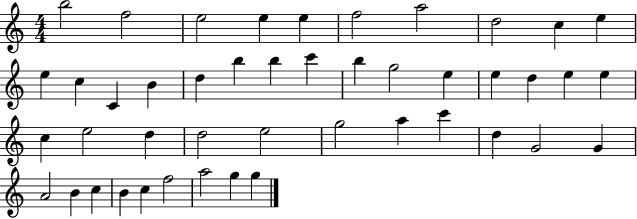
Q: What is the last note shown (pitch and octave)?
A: G5